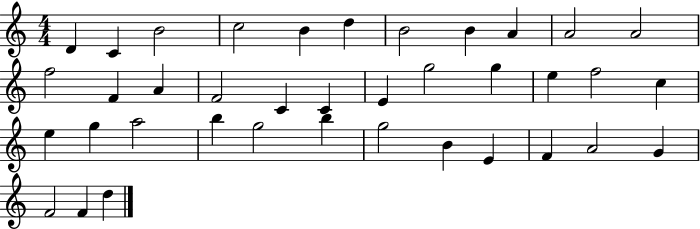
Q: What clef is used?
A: treble